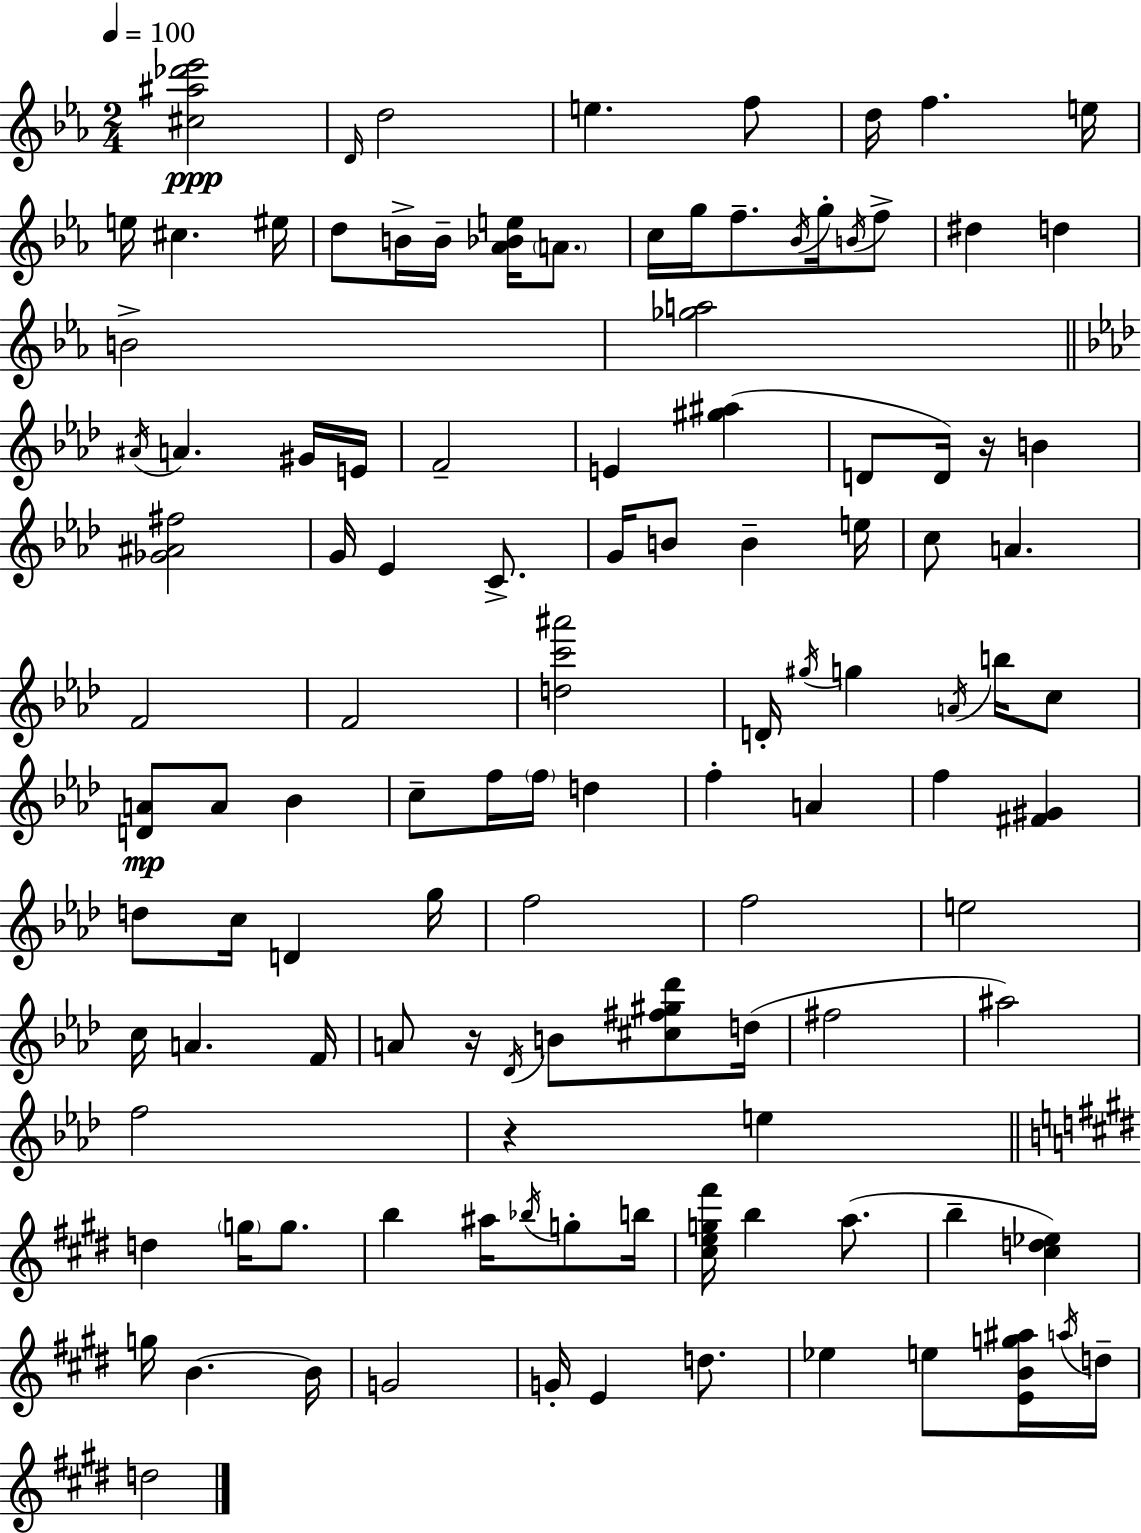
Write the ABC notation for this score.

X:1
T:
M:2/4
L:1/8
Q:1/4=100
K:Cm
!ppp![^c^a_d'e']4 | {D/2} d4 | =e3 f | d/2 f3 =e/2 |
=e/2 ^c3 ^e/2 | d !accent!=B/2 !tenuto!=B/2 [A_B=e]/2 =A3/2 | c/2 g/2 !tenuto!f3/2 {/B/2} .g/2 {/=B/2} !accent!f | ^d2 =d2 |
!accent!=B4 | [_g=a]4 ||
K:Ab
{/^A/2} =A3 ^G/2 =E/2 | !tenuto!F4 | =E2 ([^g^a]2 | =D =D/2) z/2 =B2 |
[_G^A^f]4 | G/2 E2 !accent!C3/2 | G/2 =B !tenuto!=B2 =e/2 | c =A3 |
F4 | F4 | [=dc'^a']4 | .=D/2 {/^g/2} =g2 {/=A/2} =b/2 c |
!mp![=D=A] =A B2 | !tenuto!c f/2 f/2 =d2 | .f2 =A2 | f2 [^F^G]2 |
=d c/2 =D2 g/2 | f4 | f4 | =e4 |
c/2 =A3 F/2 | =A z/2 {/D/2} =B [^c^f^gd'] (=d/2 | ^f4 | ^a4) |
f4 | z2 =e2 ||
K:E
=d2 =g/2 =g3/2 | b2 ^a/2 {/_b/2} .=g =b/2 | [ce=gf']/2 b2 (a3/2 | !tenuto!b2 [c=d_e]2) |
=g/2 B3- B/2 | =G4 | .=G/2 E2 =d3/2 | _e2 =e [=EB=g^a]/2 {/=a/2} !tenuto!=d/2 |
=d4 |]